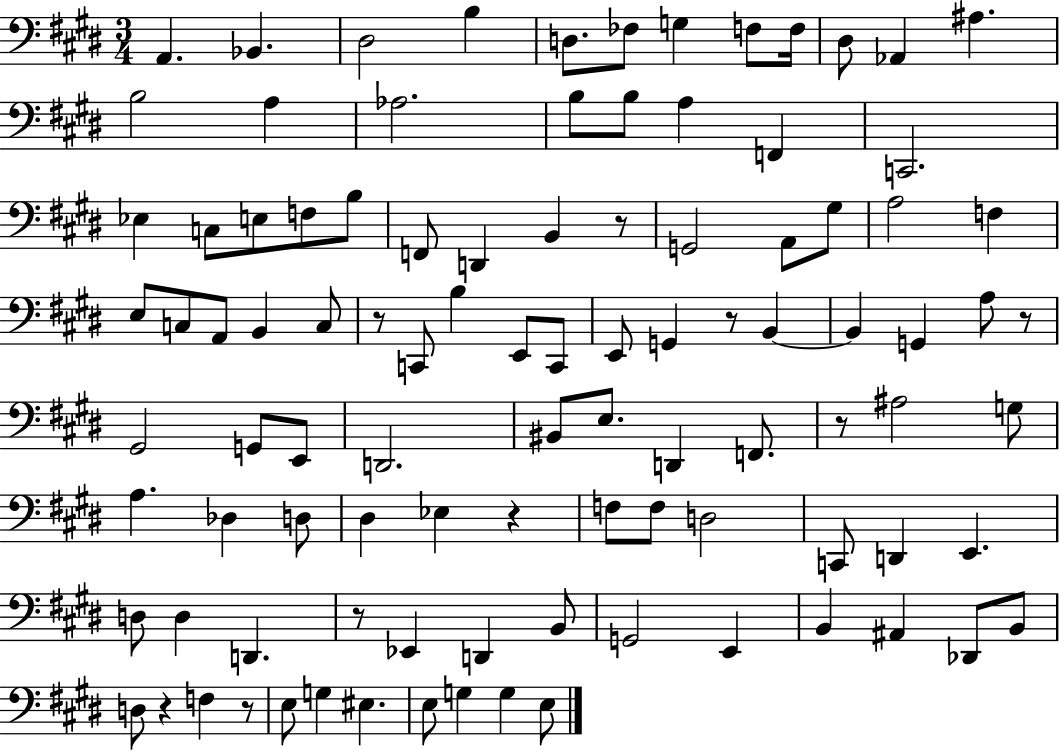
X:1
T:
M:3/4
L:1/8
K:E clef=bass
A,,3 _B,,3 | D,4 B,2 | =D,3/2 _F, =G,2 =F, =F,/2 | D, _A,,2 ^A,3 |
B,4 A,2 | _A,6 | B, B, A,2 =F,,2 | =C,,6 |
_E,2 =C, =E, =F, B, | =F,, =D,,2 B,,2 z | =G,,4 A,, ^G, | A,4 =F,2 |
E, =C, A,, B,,2 =C, | z =C,, B,2 E,, =C,, | E,, =G,,2 z B,,2- | B,,2 =G,,2 A, z |
G,,4 =G,, E,, | =D,,6 | ^B,, E,3/2 =D,,2 =F,,3/2 | z ^A,4 =G, |
A,3 _D,2 =D, | D,2 _E,2 z2 | =F, =F, =D,4 | =C,, =D,,2 E,,3 |
=D, =D,2 =D,,3 | z _E,,2 =D,,2 B,, | =G,,4 E,,2 | B,,2 ^A,,2 _D,, B,, |
=D, z2 =F,2 z | E, =G,2 ^E,3 | E, =G,2 =G,2 E, |]